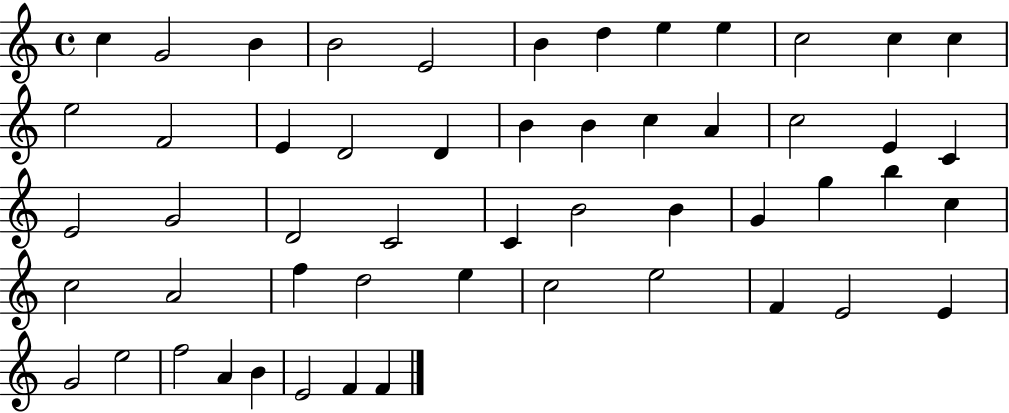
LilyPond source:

{
  \clef treble
  \time 4/4
  \defaultTimeSignature
  \key c \major
  c''4 g'2 b'4 | b'2 e'2 | b'4 d''4 e''4 e''4 | c''2 c''4 c''4 | \break e''2 f'2 | e'4 d'2 d'4 | b'4 b'4 c''4 a'4 | c''2 e'4 c'4 | \break e'2 g'2 | d'2 c'2 | c'4 b'2 b'4 | g'4 g''4 b''4 c''4 | \break c''2 a'2 | f''4 d''2 e''4 | c''2 e''2 | f'4 e'2 e'4 | \break g'2 e''2 | f''2 a'4 b'4 | e'2 f'4 f'4 | \bar "|."
}